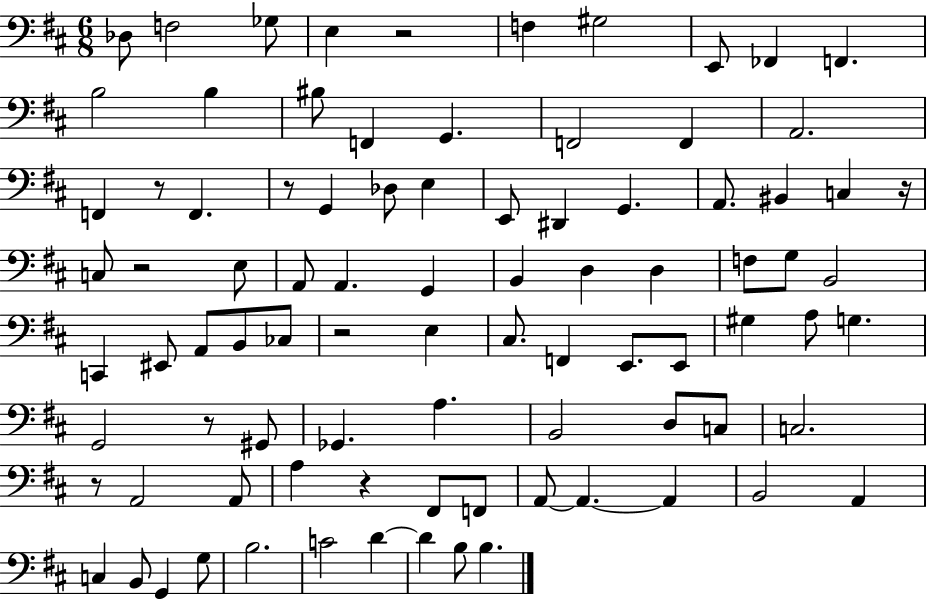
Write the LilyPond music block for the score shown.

{
  \clef bass
  \numericTimeSignature
  \time 6/8
  \key d \major
  des8 f2 ges8 | e4 r2 | f4 gis2 | e,8 fes,4 f,4. | \break b2 b4 | bis8 f,4 g,4. | f,2 f,4 | a,2. | \break f,4 r8 f,4. | r8 g,4 des8 e4 | e,8 dis,4 g,4. | a,8. bis,4 c4 r16 | \break c8 r2 e8 | a,8 a,4. g,4 | b,4 d4 d4 | f8 g8 b,2 | \break c,4 eis,8 a,8 b,8 ces8 | r2 e4 | cis8. f,4 e,8. e,8 | gis4 a8 g4. | \break g,2 r8 gis,8 | ges,4. a4. | b,2 d8 c8 | c2. | \break r8 a,2 a,8 | a4 r4 fis,8 f,8 | a,8~ a,4.~ a,4 | b,2 a,4 | \break c4 b,8 g,4 g8 | b2. | c'2 d'4~ | d'4 b8 b4. | \break \bar "|."
}